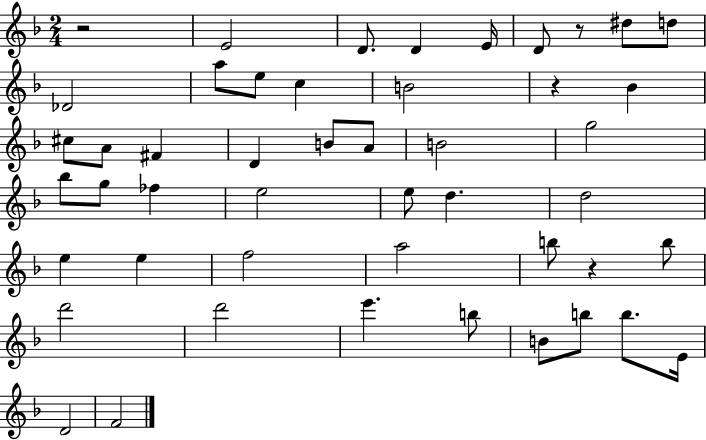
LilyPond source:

{
  \clef treble
  \numericTimeSignature
  \time 2/4
  \key f \major
  r2 | e'2 | d'8. d'4 e'16 | d'8 r8 dis''8 d''8 | \break des'2 | a''8 e''8 c''4 | b'2 | r4 bes'4 | \break cis''8 a'8 fis'4 | d'4 b'8 a'8 | b'2 | g''2 | \break bes''8 g''8 fes''4 | e''2 | e''8 d''4. | d''2 | \break e''4 e''4 | f''2 | a''2 | b''8 r4 b''8 | \break d'''2 | d'''2 | e'''4. b''8 | b'8 b''8 b''8. e'16 | \break d'2 | f'2 | \bar "|."
}